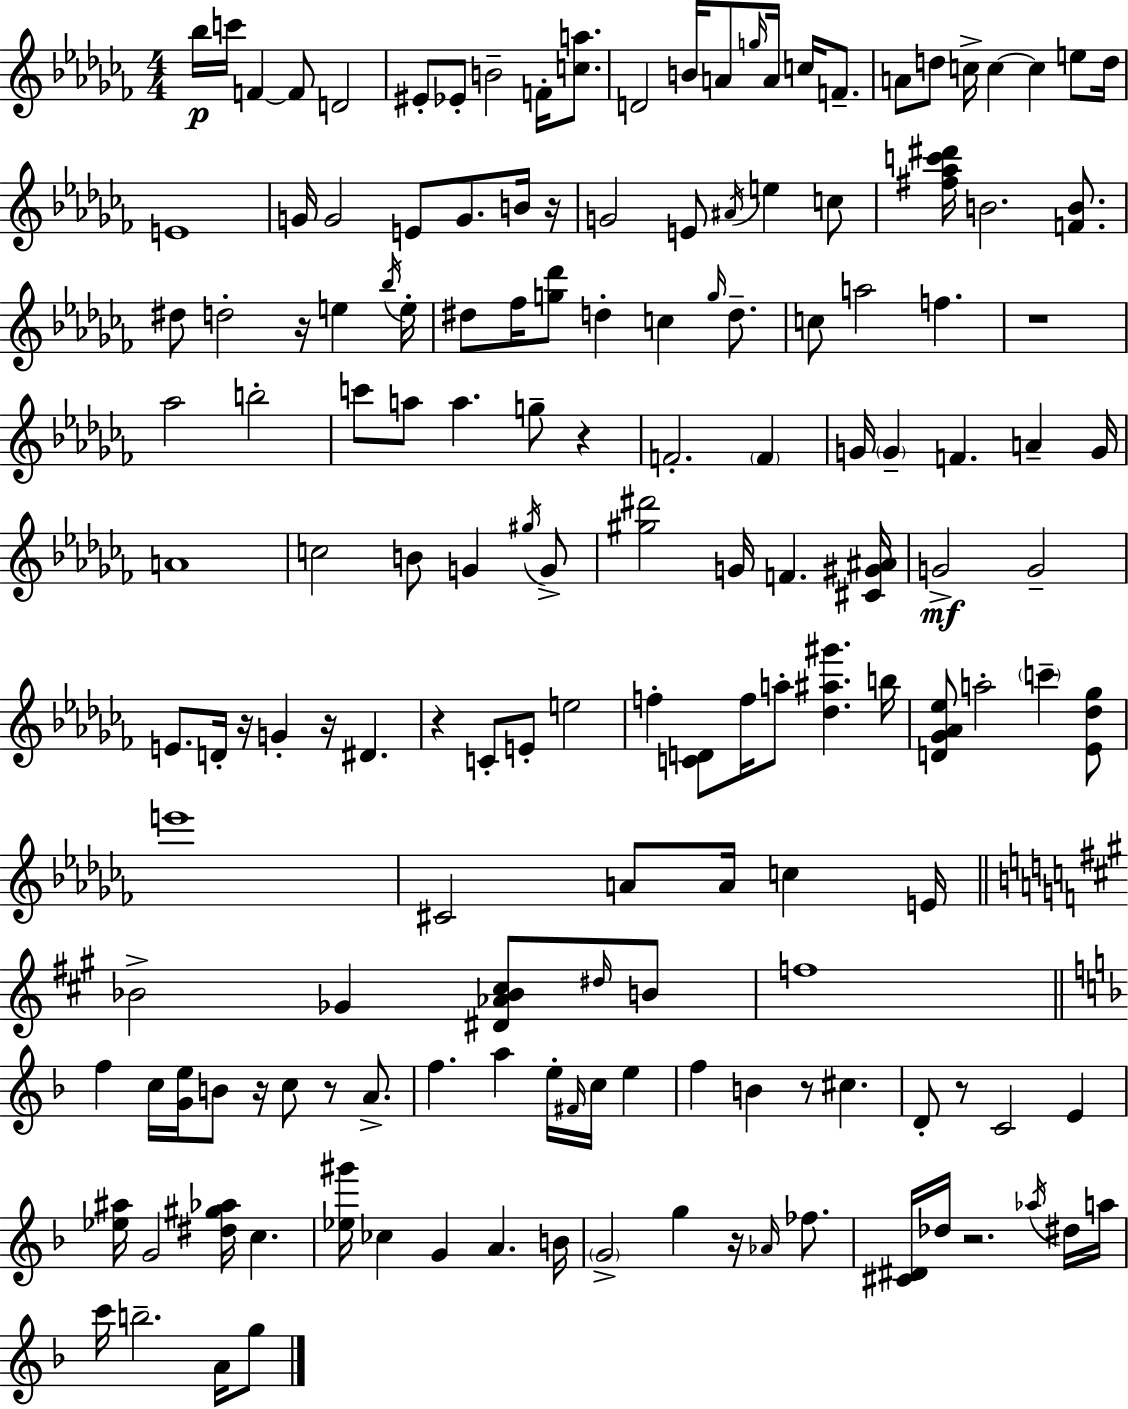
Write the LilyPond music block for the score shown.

{
  \clef treble
  \numericTimeSignature
  \time 4/4
  \key aes \minor
  bes''16\p c'''16 f'4~ f'8 d'2 | eis'8-. ees'8-. b'2-- f'16-. <c'' a''>8. | d'2 b'16 a'8 \grace { g''16 } a'16 c''16 f'8.-- | a'8 d''8 c''16-> c''4~ c''4 e''8 d''16 | \break e'1 | g'16 g'2 e'8 g'8. b'16 r16 | g'2 e'8 \acciaccatura { ais'16 } e''4 c''8 | <fis'' aes'' c''' dis'''>16 b'2. <f' b'>8. | \break dis''8 d''2-. r16 e''4 \acciaccatura { bes''16 } e''16-. | dis''8 fes''16 <g'' des'''>8 d''4-. c''4 \grace { g''16 } d''8.-- | c''8 a''2 f''4. | r1 | \break aes''2 b''2-. | c'''8 a''8 a''4. g''8-- r4 | f'2.-. \parenthesize f'4 | g'16 \parenthesize g'4-- f'4. a'4-- g'16 | \break a'1 | c''2 b'8 g'4 \acciaccatura { gis''16 } g'8-> | <gis'' dis'''>2 g'16 f'4. <cis' gis' ais'>16 | g'2->\mf g'2-- | \break e'8. d'16-. r16 g'4-. r16 dis'4. | r4 c'8-. e'8-. e''2 | f''4-. <c' d'>8 f''16 a''8-. <des'' ais'' gis'''>4. b''16 | <d' ges' aes' ees''>8 a''2-. \parenthesize c'''4-- <ees' des'' ges''>8 | \break e'''1 | cis'2 a'8 a'16 c''4 e'16 | \bar "||" \break \key a \major bes'2-> ges'4 <dis' aes' bes' cis''>8 \grace { dis''16 } b'8 | f''1 | \bar "||" \break \key d \minor f''4 c''16 <g' e''>16 b'8 r16 c''8 r8 a'8.-> | f''4. a''4 e''16-. \grace { fis'16 } c''16 e''4 | f''4 b'4 r8 cis''4. | d'8-. r8 c'2 e'4 | \break <ees'' ais''>16 g'2 <dis'' gis'' aes''>16 c''4. | <ees'' gis'''>16 ces''4 g'4 a'4. b'16 | \parenthesize g'2-> g''4 r16 \grace { aes'16 } fes''8. | <cis' dis'>16 des''16 r2. \acciaccatura { aes''16 } dis''16 a''16 | \break c'''16 b''2.-- a'16 g''8 | \bar "|."
}